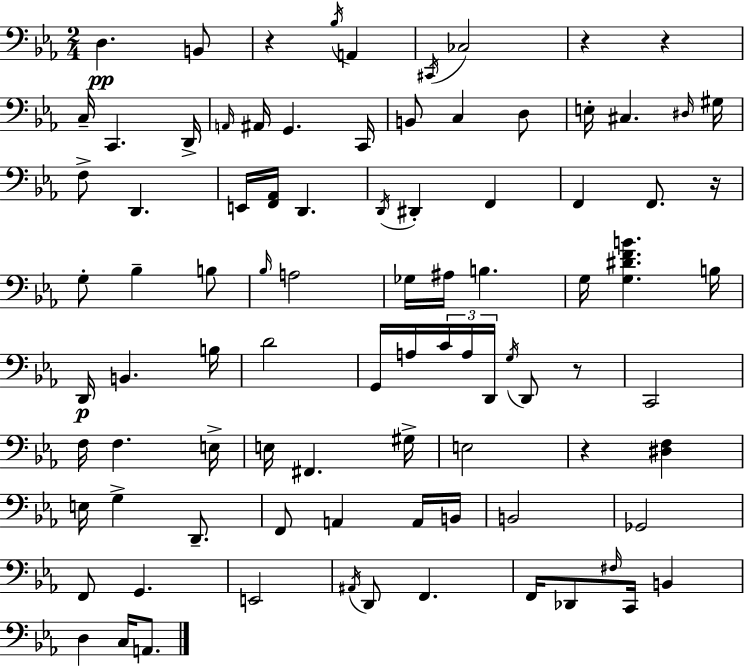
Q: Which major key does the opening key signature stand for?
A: Eb major